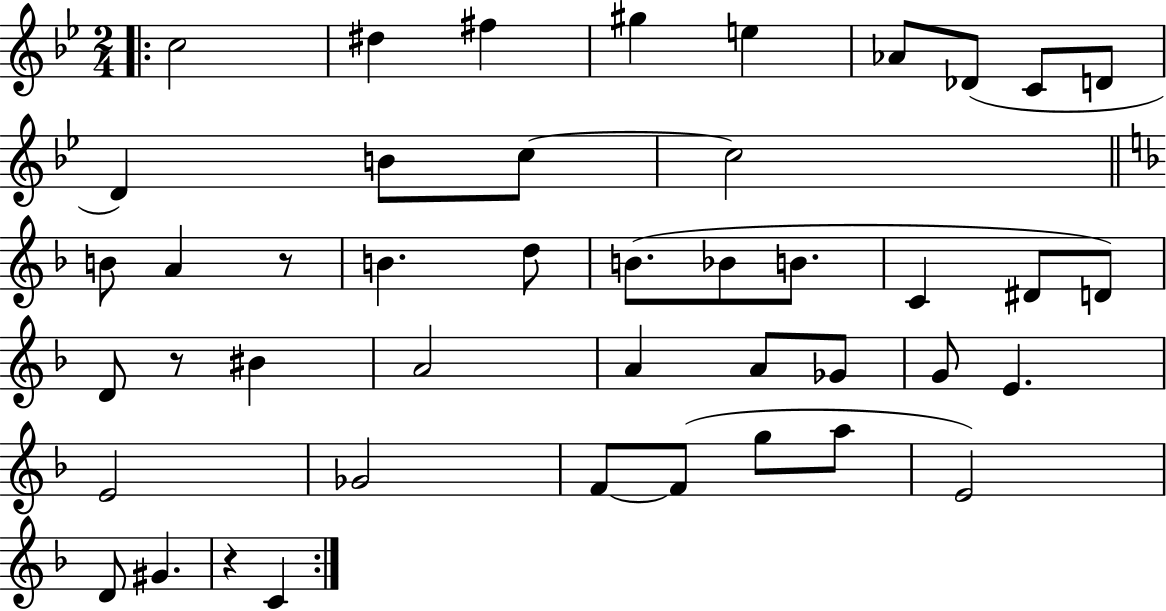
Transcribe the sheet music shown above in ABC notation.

X:1
T:
M:2/4
L:1/8
K:Bb
|: c4 | ^d2 ^f2 | ^g2 =e2 | _A (_D C =D |
D2) =B c- | c4 ||
K:F
=B A2 z | =B3 d | (=B3/2 _B =B3/2 | C2 ^D =D) |
D z ^B2 | A4 | A2 A _G | G E3 |
E4 | _G4 | F- (F g a | E4) |
D ^G3 | z2 C2 :|